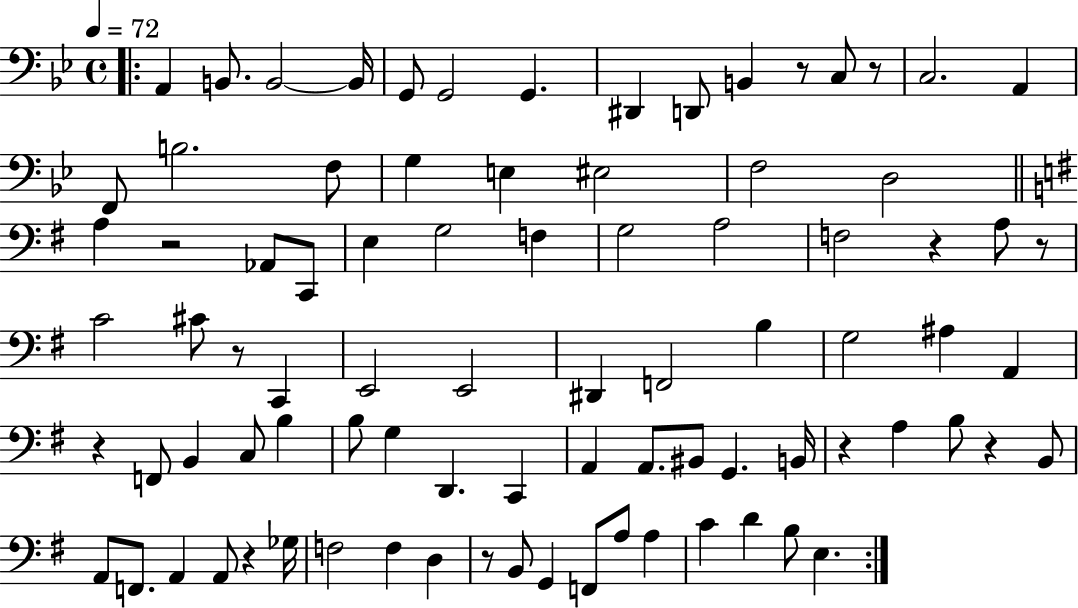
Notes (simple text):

A2/q B2/e. B2/h B2/s G2/e G2/h G2/q. D#2/q D2/e B2/q R/e C3/e R/e C3/h. A2/q F2/e B3/h. F3/e G3/q E3/q E#3/h F3/h D3/h A3/q R/h Ab2/e C2/e E3/q G3/h F3/q G3/h A3/h F3/h R/q A3/e R/e C4/h C#4/e R/e C2/q E2/h E2/h D#2/q F2/h B3/q G3/h A#3/q A2/q R/q F2/e B2/q C3/e B3/q B3/e G3/q D2/q. C2/q A2/q A2/e. B#2/e G2/q. B2/s R/q A3/q B3/e R/q B2/e A2/e F2/e. A2/q A2/e R/q Gb3/s F3/h F3/q D3/q R/e B2/e G2/q F2/e A3/e A3/q C4/q D4/q B3/e E3/q.